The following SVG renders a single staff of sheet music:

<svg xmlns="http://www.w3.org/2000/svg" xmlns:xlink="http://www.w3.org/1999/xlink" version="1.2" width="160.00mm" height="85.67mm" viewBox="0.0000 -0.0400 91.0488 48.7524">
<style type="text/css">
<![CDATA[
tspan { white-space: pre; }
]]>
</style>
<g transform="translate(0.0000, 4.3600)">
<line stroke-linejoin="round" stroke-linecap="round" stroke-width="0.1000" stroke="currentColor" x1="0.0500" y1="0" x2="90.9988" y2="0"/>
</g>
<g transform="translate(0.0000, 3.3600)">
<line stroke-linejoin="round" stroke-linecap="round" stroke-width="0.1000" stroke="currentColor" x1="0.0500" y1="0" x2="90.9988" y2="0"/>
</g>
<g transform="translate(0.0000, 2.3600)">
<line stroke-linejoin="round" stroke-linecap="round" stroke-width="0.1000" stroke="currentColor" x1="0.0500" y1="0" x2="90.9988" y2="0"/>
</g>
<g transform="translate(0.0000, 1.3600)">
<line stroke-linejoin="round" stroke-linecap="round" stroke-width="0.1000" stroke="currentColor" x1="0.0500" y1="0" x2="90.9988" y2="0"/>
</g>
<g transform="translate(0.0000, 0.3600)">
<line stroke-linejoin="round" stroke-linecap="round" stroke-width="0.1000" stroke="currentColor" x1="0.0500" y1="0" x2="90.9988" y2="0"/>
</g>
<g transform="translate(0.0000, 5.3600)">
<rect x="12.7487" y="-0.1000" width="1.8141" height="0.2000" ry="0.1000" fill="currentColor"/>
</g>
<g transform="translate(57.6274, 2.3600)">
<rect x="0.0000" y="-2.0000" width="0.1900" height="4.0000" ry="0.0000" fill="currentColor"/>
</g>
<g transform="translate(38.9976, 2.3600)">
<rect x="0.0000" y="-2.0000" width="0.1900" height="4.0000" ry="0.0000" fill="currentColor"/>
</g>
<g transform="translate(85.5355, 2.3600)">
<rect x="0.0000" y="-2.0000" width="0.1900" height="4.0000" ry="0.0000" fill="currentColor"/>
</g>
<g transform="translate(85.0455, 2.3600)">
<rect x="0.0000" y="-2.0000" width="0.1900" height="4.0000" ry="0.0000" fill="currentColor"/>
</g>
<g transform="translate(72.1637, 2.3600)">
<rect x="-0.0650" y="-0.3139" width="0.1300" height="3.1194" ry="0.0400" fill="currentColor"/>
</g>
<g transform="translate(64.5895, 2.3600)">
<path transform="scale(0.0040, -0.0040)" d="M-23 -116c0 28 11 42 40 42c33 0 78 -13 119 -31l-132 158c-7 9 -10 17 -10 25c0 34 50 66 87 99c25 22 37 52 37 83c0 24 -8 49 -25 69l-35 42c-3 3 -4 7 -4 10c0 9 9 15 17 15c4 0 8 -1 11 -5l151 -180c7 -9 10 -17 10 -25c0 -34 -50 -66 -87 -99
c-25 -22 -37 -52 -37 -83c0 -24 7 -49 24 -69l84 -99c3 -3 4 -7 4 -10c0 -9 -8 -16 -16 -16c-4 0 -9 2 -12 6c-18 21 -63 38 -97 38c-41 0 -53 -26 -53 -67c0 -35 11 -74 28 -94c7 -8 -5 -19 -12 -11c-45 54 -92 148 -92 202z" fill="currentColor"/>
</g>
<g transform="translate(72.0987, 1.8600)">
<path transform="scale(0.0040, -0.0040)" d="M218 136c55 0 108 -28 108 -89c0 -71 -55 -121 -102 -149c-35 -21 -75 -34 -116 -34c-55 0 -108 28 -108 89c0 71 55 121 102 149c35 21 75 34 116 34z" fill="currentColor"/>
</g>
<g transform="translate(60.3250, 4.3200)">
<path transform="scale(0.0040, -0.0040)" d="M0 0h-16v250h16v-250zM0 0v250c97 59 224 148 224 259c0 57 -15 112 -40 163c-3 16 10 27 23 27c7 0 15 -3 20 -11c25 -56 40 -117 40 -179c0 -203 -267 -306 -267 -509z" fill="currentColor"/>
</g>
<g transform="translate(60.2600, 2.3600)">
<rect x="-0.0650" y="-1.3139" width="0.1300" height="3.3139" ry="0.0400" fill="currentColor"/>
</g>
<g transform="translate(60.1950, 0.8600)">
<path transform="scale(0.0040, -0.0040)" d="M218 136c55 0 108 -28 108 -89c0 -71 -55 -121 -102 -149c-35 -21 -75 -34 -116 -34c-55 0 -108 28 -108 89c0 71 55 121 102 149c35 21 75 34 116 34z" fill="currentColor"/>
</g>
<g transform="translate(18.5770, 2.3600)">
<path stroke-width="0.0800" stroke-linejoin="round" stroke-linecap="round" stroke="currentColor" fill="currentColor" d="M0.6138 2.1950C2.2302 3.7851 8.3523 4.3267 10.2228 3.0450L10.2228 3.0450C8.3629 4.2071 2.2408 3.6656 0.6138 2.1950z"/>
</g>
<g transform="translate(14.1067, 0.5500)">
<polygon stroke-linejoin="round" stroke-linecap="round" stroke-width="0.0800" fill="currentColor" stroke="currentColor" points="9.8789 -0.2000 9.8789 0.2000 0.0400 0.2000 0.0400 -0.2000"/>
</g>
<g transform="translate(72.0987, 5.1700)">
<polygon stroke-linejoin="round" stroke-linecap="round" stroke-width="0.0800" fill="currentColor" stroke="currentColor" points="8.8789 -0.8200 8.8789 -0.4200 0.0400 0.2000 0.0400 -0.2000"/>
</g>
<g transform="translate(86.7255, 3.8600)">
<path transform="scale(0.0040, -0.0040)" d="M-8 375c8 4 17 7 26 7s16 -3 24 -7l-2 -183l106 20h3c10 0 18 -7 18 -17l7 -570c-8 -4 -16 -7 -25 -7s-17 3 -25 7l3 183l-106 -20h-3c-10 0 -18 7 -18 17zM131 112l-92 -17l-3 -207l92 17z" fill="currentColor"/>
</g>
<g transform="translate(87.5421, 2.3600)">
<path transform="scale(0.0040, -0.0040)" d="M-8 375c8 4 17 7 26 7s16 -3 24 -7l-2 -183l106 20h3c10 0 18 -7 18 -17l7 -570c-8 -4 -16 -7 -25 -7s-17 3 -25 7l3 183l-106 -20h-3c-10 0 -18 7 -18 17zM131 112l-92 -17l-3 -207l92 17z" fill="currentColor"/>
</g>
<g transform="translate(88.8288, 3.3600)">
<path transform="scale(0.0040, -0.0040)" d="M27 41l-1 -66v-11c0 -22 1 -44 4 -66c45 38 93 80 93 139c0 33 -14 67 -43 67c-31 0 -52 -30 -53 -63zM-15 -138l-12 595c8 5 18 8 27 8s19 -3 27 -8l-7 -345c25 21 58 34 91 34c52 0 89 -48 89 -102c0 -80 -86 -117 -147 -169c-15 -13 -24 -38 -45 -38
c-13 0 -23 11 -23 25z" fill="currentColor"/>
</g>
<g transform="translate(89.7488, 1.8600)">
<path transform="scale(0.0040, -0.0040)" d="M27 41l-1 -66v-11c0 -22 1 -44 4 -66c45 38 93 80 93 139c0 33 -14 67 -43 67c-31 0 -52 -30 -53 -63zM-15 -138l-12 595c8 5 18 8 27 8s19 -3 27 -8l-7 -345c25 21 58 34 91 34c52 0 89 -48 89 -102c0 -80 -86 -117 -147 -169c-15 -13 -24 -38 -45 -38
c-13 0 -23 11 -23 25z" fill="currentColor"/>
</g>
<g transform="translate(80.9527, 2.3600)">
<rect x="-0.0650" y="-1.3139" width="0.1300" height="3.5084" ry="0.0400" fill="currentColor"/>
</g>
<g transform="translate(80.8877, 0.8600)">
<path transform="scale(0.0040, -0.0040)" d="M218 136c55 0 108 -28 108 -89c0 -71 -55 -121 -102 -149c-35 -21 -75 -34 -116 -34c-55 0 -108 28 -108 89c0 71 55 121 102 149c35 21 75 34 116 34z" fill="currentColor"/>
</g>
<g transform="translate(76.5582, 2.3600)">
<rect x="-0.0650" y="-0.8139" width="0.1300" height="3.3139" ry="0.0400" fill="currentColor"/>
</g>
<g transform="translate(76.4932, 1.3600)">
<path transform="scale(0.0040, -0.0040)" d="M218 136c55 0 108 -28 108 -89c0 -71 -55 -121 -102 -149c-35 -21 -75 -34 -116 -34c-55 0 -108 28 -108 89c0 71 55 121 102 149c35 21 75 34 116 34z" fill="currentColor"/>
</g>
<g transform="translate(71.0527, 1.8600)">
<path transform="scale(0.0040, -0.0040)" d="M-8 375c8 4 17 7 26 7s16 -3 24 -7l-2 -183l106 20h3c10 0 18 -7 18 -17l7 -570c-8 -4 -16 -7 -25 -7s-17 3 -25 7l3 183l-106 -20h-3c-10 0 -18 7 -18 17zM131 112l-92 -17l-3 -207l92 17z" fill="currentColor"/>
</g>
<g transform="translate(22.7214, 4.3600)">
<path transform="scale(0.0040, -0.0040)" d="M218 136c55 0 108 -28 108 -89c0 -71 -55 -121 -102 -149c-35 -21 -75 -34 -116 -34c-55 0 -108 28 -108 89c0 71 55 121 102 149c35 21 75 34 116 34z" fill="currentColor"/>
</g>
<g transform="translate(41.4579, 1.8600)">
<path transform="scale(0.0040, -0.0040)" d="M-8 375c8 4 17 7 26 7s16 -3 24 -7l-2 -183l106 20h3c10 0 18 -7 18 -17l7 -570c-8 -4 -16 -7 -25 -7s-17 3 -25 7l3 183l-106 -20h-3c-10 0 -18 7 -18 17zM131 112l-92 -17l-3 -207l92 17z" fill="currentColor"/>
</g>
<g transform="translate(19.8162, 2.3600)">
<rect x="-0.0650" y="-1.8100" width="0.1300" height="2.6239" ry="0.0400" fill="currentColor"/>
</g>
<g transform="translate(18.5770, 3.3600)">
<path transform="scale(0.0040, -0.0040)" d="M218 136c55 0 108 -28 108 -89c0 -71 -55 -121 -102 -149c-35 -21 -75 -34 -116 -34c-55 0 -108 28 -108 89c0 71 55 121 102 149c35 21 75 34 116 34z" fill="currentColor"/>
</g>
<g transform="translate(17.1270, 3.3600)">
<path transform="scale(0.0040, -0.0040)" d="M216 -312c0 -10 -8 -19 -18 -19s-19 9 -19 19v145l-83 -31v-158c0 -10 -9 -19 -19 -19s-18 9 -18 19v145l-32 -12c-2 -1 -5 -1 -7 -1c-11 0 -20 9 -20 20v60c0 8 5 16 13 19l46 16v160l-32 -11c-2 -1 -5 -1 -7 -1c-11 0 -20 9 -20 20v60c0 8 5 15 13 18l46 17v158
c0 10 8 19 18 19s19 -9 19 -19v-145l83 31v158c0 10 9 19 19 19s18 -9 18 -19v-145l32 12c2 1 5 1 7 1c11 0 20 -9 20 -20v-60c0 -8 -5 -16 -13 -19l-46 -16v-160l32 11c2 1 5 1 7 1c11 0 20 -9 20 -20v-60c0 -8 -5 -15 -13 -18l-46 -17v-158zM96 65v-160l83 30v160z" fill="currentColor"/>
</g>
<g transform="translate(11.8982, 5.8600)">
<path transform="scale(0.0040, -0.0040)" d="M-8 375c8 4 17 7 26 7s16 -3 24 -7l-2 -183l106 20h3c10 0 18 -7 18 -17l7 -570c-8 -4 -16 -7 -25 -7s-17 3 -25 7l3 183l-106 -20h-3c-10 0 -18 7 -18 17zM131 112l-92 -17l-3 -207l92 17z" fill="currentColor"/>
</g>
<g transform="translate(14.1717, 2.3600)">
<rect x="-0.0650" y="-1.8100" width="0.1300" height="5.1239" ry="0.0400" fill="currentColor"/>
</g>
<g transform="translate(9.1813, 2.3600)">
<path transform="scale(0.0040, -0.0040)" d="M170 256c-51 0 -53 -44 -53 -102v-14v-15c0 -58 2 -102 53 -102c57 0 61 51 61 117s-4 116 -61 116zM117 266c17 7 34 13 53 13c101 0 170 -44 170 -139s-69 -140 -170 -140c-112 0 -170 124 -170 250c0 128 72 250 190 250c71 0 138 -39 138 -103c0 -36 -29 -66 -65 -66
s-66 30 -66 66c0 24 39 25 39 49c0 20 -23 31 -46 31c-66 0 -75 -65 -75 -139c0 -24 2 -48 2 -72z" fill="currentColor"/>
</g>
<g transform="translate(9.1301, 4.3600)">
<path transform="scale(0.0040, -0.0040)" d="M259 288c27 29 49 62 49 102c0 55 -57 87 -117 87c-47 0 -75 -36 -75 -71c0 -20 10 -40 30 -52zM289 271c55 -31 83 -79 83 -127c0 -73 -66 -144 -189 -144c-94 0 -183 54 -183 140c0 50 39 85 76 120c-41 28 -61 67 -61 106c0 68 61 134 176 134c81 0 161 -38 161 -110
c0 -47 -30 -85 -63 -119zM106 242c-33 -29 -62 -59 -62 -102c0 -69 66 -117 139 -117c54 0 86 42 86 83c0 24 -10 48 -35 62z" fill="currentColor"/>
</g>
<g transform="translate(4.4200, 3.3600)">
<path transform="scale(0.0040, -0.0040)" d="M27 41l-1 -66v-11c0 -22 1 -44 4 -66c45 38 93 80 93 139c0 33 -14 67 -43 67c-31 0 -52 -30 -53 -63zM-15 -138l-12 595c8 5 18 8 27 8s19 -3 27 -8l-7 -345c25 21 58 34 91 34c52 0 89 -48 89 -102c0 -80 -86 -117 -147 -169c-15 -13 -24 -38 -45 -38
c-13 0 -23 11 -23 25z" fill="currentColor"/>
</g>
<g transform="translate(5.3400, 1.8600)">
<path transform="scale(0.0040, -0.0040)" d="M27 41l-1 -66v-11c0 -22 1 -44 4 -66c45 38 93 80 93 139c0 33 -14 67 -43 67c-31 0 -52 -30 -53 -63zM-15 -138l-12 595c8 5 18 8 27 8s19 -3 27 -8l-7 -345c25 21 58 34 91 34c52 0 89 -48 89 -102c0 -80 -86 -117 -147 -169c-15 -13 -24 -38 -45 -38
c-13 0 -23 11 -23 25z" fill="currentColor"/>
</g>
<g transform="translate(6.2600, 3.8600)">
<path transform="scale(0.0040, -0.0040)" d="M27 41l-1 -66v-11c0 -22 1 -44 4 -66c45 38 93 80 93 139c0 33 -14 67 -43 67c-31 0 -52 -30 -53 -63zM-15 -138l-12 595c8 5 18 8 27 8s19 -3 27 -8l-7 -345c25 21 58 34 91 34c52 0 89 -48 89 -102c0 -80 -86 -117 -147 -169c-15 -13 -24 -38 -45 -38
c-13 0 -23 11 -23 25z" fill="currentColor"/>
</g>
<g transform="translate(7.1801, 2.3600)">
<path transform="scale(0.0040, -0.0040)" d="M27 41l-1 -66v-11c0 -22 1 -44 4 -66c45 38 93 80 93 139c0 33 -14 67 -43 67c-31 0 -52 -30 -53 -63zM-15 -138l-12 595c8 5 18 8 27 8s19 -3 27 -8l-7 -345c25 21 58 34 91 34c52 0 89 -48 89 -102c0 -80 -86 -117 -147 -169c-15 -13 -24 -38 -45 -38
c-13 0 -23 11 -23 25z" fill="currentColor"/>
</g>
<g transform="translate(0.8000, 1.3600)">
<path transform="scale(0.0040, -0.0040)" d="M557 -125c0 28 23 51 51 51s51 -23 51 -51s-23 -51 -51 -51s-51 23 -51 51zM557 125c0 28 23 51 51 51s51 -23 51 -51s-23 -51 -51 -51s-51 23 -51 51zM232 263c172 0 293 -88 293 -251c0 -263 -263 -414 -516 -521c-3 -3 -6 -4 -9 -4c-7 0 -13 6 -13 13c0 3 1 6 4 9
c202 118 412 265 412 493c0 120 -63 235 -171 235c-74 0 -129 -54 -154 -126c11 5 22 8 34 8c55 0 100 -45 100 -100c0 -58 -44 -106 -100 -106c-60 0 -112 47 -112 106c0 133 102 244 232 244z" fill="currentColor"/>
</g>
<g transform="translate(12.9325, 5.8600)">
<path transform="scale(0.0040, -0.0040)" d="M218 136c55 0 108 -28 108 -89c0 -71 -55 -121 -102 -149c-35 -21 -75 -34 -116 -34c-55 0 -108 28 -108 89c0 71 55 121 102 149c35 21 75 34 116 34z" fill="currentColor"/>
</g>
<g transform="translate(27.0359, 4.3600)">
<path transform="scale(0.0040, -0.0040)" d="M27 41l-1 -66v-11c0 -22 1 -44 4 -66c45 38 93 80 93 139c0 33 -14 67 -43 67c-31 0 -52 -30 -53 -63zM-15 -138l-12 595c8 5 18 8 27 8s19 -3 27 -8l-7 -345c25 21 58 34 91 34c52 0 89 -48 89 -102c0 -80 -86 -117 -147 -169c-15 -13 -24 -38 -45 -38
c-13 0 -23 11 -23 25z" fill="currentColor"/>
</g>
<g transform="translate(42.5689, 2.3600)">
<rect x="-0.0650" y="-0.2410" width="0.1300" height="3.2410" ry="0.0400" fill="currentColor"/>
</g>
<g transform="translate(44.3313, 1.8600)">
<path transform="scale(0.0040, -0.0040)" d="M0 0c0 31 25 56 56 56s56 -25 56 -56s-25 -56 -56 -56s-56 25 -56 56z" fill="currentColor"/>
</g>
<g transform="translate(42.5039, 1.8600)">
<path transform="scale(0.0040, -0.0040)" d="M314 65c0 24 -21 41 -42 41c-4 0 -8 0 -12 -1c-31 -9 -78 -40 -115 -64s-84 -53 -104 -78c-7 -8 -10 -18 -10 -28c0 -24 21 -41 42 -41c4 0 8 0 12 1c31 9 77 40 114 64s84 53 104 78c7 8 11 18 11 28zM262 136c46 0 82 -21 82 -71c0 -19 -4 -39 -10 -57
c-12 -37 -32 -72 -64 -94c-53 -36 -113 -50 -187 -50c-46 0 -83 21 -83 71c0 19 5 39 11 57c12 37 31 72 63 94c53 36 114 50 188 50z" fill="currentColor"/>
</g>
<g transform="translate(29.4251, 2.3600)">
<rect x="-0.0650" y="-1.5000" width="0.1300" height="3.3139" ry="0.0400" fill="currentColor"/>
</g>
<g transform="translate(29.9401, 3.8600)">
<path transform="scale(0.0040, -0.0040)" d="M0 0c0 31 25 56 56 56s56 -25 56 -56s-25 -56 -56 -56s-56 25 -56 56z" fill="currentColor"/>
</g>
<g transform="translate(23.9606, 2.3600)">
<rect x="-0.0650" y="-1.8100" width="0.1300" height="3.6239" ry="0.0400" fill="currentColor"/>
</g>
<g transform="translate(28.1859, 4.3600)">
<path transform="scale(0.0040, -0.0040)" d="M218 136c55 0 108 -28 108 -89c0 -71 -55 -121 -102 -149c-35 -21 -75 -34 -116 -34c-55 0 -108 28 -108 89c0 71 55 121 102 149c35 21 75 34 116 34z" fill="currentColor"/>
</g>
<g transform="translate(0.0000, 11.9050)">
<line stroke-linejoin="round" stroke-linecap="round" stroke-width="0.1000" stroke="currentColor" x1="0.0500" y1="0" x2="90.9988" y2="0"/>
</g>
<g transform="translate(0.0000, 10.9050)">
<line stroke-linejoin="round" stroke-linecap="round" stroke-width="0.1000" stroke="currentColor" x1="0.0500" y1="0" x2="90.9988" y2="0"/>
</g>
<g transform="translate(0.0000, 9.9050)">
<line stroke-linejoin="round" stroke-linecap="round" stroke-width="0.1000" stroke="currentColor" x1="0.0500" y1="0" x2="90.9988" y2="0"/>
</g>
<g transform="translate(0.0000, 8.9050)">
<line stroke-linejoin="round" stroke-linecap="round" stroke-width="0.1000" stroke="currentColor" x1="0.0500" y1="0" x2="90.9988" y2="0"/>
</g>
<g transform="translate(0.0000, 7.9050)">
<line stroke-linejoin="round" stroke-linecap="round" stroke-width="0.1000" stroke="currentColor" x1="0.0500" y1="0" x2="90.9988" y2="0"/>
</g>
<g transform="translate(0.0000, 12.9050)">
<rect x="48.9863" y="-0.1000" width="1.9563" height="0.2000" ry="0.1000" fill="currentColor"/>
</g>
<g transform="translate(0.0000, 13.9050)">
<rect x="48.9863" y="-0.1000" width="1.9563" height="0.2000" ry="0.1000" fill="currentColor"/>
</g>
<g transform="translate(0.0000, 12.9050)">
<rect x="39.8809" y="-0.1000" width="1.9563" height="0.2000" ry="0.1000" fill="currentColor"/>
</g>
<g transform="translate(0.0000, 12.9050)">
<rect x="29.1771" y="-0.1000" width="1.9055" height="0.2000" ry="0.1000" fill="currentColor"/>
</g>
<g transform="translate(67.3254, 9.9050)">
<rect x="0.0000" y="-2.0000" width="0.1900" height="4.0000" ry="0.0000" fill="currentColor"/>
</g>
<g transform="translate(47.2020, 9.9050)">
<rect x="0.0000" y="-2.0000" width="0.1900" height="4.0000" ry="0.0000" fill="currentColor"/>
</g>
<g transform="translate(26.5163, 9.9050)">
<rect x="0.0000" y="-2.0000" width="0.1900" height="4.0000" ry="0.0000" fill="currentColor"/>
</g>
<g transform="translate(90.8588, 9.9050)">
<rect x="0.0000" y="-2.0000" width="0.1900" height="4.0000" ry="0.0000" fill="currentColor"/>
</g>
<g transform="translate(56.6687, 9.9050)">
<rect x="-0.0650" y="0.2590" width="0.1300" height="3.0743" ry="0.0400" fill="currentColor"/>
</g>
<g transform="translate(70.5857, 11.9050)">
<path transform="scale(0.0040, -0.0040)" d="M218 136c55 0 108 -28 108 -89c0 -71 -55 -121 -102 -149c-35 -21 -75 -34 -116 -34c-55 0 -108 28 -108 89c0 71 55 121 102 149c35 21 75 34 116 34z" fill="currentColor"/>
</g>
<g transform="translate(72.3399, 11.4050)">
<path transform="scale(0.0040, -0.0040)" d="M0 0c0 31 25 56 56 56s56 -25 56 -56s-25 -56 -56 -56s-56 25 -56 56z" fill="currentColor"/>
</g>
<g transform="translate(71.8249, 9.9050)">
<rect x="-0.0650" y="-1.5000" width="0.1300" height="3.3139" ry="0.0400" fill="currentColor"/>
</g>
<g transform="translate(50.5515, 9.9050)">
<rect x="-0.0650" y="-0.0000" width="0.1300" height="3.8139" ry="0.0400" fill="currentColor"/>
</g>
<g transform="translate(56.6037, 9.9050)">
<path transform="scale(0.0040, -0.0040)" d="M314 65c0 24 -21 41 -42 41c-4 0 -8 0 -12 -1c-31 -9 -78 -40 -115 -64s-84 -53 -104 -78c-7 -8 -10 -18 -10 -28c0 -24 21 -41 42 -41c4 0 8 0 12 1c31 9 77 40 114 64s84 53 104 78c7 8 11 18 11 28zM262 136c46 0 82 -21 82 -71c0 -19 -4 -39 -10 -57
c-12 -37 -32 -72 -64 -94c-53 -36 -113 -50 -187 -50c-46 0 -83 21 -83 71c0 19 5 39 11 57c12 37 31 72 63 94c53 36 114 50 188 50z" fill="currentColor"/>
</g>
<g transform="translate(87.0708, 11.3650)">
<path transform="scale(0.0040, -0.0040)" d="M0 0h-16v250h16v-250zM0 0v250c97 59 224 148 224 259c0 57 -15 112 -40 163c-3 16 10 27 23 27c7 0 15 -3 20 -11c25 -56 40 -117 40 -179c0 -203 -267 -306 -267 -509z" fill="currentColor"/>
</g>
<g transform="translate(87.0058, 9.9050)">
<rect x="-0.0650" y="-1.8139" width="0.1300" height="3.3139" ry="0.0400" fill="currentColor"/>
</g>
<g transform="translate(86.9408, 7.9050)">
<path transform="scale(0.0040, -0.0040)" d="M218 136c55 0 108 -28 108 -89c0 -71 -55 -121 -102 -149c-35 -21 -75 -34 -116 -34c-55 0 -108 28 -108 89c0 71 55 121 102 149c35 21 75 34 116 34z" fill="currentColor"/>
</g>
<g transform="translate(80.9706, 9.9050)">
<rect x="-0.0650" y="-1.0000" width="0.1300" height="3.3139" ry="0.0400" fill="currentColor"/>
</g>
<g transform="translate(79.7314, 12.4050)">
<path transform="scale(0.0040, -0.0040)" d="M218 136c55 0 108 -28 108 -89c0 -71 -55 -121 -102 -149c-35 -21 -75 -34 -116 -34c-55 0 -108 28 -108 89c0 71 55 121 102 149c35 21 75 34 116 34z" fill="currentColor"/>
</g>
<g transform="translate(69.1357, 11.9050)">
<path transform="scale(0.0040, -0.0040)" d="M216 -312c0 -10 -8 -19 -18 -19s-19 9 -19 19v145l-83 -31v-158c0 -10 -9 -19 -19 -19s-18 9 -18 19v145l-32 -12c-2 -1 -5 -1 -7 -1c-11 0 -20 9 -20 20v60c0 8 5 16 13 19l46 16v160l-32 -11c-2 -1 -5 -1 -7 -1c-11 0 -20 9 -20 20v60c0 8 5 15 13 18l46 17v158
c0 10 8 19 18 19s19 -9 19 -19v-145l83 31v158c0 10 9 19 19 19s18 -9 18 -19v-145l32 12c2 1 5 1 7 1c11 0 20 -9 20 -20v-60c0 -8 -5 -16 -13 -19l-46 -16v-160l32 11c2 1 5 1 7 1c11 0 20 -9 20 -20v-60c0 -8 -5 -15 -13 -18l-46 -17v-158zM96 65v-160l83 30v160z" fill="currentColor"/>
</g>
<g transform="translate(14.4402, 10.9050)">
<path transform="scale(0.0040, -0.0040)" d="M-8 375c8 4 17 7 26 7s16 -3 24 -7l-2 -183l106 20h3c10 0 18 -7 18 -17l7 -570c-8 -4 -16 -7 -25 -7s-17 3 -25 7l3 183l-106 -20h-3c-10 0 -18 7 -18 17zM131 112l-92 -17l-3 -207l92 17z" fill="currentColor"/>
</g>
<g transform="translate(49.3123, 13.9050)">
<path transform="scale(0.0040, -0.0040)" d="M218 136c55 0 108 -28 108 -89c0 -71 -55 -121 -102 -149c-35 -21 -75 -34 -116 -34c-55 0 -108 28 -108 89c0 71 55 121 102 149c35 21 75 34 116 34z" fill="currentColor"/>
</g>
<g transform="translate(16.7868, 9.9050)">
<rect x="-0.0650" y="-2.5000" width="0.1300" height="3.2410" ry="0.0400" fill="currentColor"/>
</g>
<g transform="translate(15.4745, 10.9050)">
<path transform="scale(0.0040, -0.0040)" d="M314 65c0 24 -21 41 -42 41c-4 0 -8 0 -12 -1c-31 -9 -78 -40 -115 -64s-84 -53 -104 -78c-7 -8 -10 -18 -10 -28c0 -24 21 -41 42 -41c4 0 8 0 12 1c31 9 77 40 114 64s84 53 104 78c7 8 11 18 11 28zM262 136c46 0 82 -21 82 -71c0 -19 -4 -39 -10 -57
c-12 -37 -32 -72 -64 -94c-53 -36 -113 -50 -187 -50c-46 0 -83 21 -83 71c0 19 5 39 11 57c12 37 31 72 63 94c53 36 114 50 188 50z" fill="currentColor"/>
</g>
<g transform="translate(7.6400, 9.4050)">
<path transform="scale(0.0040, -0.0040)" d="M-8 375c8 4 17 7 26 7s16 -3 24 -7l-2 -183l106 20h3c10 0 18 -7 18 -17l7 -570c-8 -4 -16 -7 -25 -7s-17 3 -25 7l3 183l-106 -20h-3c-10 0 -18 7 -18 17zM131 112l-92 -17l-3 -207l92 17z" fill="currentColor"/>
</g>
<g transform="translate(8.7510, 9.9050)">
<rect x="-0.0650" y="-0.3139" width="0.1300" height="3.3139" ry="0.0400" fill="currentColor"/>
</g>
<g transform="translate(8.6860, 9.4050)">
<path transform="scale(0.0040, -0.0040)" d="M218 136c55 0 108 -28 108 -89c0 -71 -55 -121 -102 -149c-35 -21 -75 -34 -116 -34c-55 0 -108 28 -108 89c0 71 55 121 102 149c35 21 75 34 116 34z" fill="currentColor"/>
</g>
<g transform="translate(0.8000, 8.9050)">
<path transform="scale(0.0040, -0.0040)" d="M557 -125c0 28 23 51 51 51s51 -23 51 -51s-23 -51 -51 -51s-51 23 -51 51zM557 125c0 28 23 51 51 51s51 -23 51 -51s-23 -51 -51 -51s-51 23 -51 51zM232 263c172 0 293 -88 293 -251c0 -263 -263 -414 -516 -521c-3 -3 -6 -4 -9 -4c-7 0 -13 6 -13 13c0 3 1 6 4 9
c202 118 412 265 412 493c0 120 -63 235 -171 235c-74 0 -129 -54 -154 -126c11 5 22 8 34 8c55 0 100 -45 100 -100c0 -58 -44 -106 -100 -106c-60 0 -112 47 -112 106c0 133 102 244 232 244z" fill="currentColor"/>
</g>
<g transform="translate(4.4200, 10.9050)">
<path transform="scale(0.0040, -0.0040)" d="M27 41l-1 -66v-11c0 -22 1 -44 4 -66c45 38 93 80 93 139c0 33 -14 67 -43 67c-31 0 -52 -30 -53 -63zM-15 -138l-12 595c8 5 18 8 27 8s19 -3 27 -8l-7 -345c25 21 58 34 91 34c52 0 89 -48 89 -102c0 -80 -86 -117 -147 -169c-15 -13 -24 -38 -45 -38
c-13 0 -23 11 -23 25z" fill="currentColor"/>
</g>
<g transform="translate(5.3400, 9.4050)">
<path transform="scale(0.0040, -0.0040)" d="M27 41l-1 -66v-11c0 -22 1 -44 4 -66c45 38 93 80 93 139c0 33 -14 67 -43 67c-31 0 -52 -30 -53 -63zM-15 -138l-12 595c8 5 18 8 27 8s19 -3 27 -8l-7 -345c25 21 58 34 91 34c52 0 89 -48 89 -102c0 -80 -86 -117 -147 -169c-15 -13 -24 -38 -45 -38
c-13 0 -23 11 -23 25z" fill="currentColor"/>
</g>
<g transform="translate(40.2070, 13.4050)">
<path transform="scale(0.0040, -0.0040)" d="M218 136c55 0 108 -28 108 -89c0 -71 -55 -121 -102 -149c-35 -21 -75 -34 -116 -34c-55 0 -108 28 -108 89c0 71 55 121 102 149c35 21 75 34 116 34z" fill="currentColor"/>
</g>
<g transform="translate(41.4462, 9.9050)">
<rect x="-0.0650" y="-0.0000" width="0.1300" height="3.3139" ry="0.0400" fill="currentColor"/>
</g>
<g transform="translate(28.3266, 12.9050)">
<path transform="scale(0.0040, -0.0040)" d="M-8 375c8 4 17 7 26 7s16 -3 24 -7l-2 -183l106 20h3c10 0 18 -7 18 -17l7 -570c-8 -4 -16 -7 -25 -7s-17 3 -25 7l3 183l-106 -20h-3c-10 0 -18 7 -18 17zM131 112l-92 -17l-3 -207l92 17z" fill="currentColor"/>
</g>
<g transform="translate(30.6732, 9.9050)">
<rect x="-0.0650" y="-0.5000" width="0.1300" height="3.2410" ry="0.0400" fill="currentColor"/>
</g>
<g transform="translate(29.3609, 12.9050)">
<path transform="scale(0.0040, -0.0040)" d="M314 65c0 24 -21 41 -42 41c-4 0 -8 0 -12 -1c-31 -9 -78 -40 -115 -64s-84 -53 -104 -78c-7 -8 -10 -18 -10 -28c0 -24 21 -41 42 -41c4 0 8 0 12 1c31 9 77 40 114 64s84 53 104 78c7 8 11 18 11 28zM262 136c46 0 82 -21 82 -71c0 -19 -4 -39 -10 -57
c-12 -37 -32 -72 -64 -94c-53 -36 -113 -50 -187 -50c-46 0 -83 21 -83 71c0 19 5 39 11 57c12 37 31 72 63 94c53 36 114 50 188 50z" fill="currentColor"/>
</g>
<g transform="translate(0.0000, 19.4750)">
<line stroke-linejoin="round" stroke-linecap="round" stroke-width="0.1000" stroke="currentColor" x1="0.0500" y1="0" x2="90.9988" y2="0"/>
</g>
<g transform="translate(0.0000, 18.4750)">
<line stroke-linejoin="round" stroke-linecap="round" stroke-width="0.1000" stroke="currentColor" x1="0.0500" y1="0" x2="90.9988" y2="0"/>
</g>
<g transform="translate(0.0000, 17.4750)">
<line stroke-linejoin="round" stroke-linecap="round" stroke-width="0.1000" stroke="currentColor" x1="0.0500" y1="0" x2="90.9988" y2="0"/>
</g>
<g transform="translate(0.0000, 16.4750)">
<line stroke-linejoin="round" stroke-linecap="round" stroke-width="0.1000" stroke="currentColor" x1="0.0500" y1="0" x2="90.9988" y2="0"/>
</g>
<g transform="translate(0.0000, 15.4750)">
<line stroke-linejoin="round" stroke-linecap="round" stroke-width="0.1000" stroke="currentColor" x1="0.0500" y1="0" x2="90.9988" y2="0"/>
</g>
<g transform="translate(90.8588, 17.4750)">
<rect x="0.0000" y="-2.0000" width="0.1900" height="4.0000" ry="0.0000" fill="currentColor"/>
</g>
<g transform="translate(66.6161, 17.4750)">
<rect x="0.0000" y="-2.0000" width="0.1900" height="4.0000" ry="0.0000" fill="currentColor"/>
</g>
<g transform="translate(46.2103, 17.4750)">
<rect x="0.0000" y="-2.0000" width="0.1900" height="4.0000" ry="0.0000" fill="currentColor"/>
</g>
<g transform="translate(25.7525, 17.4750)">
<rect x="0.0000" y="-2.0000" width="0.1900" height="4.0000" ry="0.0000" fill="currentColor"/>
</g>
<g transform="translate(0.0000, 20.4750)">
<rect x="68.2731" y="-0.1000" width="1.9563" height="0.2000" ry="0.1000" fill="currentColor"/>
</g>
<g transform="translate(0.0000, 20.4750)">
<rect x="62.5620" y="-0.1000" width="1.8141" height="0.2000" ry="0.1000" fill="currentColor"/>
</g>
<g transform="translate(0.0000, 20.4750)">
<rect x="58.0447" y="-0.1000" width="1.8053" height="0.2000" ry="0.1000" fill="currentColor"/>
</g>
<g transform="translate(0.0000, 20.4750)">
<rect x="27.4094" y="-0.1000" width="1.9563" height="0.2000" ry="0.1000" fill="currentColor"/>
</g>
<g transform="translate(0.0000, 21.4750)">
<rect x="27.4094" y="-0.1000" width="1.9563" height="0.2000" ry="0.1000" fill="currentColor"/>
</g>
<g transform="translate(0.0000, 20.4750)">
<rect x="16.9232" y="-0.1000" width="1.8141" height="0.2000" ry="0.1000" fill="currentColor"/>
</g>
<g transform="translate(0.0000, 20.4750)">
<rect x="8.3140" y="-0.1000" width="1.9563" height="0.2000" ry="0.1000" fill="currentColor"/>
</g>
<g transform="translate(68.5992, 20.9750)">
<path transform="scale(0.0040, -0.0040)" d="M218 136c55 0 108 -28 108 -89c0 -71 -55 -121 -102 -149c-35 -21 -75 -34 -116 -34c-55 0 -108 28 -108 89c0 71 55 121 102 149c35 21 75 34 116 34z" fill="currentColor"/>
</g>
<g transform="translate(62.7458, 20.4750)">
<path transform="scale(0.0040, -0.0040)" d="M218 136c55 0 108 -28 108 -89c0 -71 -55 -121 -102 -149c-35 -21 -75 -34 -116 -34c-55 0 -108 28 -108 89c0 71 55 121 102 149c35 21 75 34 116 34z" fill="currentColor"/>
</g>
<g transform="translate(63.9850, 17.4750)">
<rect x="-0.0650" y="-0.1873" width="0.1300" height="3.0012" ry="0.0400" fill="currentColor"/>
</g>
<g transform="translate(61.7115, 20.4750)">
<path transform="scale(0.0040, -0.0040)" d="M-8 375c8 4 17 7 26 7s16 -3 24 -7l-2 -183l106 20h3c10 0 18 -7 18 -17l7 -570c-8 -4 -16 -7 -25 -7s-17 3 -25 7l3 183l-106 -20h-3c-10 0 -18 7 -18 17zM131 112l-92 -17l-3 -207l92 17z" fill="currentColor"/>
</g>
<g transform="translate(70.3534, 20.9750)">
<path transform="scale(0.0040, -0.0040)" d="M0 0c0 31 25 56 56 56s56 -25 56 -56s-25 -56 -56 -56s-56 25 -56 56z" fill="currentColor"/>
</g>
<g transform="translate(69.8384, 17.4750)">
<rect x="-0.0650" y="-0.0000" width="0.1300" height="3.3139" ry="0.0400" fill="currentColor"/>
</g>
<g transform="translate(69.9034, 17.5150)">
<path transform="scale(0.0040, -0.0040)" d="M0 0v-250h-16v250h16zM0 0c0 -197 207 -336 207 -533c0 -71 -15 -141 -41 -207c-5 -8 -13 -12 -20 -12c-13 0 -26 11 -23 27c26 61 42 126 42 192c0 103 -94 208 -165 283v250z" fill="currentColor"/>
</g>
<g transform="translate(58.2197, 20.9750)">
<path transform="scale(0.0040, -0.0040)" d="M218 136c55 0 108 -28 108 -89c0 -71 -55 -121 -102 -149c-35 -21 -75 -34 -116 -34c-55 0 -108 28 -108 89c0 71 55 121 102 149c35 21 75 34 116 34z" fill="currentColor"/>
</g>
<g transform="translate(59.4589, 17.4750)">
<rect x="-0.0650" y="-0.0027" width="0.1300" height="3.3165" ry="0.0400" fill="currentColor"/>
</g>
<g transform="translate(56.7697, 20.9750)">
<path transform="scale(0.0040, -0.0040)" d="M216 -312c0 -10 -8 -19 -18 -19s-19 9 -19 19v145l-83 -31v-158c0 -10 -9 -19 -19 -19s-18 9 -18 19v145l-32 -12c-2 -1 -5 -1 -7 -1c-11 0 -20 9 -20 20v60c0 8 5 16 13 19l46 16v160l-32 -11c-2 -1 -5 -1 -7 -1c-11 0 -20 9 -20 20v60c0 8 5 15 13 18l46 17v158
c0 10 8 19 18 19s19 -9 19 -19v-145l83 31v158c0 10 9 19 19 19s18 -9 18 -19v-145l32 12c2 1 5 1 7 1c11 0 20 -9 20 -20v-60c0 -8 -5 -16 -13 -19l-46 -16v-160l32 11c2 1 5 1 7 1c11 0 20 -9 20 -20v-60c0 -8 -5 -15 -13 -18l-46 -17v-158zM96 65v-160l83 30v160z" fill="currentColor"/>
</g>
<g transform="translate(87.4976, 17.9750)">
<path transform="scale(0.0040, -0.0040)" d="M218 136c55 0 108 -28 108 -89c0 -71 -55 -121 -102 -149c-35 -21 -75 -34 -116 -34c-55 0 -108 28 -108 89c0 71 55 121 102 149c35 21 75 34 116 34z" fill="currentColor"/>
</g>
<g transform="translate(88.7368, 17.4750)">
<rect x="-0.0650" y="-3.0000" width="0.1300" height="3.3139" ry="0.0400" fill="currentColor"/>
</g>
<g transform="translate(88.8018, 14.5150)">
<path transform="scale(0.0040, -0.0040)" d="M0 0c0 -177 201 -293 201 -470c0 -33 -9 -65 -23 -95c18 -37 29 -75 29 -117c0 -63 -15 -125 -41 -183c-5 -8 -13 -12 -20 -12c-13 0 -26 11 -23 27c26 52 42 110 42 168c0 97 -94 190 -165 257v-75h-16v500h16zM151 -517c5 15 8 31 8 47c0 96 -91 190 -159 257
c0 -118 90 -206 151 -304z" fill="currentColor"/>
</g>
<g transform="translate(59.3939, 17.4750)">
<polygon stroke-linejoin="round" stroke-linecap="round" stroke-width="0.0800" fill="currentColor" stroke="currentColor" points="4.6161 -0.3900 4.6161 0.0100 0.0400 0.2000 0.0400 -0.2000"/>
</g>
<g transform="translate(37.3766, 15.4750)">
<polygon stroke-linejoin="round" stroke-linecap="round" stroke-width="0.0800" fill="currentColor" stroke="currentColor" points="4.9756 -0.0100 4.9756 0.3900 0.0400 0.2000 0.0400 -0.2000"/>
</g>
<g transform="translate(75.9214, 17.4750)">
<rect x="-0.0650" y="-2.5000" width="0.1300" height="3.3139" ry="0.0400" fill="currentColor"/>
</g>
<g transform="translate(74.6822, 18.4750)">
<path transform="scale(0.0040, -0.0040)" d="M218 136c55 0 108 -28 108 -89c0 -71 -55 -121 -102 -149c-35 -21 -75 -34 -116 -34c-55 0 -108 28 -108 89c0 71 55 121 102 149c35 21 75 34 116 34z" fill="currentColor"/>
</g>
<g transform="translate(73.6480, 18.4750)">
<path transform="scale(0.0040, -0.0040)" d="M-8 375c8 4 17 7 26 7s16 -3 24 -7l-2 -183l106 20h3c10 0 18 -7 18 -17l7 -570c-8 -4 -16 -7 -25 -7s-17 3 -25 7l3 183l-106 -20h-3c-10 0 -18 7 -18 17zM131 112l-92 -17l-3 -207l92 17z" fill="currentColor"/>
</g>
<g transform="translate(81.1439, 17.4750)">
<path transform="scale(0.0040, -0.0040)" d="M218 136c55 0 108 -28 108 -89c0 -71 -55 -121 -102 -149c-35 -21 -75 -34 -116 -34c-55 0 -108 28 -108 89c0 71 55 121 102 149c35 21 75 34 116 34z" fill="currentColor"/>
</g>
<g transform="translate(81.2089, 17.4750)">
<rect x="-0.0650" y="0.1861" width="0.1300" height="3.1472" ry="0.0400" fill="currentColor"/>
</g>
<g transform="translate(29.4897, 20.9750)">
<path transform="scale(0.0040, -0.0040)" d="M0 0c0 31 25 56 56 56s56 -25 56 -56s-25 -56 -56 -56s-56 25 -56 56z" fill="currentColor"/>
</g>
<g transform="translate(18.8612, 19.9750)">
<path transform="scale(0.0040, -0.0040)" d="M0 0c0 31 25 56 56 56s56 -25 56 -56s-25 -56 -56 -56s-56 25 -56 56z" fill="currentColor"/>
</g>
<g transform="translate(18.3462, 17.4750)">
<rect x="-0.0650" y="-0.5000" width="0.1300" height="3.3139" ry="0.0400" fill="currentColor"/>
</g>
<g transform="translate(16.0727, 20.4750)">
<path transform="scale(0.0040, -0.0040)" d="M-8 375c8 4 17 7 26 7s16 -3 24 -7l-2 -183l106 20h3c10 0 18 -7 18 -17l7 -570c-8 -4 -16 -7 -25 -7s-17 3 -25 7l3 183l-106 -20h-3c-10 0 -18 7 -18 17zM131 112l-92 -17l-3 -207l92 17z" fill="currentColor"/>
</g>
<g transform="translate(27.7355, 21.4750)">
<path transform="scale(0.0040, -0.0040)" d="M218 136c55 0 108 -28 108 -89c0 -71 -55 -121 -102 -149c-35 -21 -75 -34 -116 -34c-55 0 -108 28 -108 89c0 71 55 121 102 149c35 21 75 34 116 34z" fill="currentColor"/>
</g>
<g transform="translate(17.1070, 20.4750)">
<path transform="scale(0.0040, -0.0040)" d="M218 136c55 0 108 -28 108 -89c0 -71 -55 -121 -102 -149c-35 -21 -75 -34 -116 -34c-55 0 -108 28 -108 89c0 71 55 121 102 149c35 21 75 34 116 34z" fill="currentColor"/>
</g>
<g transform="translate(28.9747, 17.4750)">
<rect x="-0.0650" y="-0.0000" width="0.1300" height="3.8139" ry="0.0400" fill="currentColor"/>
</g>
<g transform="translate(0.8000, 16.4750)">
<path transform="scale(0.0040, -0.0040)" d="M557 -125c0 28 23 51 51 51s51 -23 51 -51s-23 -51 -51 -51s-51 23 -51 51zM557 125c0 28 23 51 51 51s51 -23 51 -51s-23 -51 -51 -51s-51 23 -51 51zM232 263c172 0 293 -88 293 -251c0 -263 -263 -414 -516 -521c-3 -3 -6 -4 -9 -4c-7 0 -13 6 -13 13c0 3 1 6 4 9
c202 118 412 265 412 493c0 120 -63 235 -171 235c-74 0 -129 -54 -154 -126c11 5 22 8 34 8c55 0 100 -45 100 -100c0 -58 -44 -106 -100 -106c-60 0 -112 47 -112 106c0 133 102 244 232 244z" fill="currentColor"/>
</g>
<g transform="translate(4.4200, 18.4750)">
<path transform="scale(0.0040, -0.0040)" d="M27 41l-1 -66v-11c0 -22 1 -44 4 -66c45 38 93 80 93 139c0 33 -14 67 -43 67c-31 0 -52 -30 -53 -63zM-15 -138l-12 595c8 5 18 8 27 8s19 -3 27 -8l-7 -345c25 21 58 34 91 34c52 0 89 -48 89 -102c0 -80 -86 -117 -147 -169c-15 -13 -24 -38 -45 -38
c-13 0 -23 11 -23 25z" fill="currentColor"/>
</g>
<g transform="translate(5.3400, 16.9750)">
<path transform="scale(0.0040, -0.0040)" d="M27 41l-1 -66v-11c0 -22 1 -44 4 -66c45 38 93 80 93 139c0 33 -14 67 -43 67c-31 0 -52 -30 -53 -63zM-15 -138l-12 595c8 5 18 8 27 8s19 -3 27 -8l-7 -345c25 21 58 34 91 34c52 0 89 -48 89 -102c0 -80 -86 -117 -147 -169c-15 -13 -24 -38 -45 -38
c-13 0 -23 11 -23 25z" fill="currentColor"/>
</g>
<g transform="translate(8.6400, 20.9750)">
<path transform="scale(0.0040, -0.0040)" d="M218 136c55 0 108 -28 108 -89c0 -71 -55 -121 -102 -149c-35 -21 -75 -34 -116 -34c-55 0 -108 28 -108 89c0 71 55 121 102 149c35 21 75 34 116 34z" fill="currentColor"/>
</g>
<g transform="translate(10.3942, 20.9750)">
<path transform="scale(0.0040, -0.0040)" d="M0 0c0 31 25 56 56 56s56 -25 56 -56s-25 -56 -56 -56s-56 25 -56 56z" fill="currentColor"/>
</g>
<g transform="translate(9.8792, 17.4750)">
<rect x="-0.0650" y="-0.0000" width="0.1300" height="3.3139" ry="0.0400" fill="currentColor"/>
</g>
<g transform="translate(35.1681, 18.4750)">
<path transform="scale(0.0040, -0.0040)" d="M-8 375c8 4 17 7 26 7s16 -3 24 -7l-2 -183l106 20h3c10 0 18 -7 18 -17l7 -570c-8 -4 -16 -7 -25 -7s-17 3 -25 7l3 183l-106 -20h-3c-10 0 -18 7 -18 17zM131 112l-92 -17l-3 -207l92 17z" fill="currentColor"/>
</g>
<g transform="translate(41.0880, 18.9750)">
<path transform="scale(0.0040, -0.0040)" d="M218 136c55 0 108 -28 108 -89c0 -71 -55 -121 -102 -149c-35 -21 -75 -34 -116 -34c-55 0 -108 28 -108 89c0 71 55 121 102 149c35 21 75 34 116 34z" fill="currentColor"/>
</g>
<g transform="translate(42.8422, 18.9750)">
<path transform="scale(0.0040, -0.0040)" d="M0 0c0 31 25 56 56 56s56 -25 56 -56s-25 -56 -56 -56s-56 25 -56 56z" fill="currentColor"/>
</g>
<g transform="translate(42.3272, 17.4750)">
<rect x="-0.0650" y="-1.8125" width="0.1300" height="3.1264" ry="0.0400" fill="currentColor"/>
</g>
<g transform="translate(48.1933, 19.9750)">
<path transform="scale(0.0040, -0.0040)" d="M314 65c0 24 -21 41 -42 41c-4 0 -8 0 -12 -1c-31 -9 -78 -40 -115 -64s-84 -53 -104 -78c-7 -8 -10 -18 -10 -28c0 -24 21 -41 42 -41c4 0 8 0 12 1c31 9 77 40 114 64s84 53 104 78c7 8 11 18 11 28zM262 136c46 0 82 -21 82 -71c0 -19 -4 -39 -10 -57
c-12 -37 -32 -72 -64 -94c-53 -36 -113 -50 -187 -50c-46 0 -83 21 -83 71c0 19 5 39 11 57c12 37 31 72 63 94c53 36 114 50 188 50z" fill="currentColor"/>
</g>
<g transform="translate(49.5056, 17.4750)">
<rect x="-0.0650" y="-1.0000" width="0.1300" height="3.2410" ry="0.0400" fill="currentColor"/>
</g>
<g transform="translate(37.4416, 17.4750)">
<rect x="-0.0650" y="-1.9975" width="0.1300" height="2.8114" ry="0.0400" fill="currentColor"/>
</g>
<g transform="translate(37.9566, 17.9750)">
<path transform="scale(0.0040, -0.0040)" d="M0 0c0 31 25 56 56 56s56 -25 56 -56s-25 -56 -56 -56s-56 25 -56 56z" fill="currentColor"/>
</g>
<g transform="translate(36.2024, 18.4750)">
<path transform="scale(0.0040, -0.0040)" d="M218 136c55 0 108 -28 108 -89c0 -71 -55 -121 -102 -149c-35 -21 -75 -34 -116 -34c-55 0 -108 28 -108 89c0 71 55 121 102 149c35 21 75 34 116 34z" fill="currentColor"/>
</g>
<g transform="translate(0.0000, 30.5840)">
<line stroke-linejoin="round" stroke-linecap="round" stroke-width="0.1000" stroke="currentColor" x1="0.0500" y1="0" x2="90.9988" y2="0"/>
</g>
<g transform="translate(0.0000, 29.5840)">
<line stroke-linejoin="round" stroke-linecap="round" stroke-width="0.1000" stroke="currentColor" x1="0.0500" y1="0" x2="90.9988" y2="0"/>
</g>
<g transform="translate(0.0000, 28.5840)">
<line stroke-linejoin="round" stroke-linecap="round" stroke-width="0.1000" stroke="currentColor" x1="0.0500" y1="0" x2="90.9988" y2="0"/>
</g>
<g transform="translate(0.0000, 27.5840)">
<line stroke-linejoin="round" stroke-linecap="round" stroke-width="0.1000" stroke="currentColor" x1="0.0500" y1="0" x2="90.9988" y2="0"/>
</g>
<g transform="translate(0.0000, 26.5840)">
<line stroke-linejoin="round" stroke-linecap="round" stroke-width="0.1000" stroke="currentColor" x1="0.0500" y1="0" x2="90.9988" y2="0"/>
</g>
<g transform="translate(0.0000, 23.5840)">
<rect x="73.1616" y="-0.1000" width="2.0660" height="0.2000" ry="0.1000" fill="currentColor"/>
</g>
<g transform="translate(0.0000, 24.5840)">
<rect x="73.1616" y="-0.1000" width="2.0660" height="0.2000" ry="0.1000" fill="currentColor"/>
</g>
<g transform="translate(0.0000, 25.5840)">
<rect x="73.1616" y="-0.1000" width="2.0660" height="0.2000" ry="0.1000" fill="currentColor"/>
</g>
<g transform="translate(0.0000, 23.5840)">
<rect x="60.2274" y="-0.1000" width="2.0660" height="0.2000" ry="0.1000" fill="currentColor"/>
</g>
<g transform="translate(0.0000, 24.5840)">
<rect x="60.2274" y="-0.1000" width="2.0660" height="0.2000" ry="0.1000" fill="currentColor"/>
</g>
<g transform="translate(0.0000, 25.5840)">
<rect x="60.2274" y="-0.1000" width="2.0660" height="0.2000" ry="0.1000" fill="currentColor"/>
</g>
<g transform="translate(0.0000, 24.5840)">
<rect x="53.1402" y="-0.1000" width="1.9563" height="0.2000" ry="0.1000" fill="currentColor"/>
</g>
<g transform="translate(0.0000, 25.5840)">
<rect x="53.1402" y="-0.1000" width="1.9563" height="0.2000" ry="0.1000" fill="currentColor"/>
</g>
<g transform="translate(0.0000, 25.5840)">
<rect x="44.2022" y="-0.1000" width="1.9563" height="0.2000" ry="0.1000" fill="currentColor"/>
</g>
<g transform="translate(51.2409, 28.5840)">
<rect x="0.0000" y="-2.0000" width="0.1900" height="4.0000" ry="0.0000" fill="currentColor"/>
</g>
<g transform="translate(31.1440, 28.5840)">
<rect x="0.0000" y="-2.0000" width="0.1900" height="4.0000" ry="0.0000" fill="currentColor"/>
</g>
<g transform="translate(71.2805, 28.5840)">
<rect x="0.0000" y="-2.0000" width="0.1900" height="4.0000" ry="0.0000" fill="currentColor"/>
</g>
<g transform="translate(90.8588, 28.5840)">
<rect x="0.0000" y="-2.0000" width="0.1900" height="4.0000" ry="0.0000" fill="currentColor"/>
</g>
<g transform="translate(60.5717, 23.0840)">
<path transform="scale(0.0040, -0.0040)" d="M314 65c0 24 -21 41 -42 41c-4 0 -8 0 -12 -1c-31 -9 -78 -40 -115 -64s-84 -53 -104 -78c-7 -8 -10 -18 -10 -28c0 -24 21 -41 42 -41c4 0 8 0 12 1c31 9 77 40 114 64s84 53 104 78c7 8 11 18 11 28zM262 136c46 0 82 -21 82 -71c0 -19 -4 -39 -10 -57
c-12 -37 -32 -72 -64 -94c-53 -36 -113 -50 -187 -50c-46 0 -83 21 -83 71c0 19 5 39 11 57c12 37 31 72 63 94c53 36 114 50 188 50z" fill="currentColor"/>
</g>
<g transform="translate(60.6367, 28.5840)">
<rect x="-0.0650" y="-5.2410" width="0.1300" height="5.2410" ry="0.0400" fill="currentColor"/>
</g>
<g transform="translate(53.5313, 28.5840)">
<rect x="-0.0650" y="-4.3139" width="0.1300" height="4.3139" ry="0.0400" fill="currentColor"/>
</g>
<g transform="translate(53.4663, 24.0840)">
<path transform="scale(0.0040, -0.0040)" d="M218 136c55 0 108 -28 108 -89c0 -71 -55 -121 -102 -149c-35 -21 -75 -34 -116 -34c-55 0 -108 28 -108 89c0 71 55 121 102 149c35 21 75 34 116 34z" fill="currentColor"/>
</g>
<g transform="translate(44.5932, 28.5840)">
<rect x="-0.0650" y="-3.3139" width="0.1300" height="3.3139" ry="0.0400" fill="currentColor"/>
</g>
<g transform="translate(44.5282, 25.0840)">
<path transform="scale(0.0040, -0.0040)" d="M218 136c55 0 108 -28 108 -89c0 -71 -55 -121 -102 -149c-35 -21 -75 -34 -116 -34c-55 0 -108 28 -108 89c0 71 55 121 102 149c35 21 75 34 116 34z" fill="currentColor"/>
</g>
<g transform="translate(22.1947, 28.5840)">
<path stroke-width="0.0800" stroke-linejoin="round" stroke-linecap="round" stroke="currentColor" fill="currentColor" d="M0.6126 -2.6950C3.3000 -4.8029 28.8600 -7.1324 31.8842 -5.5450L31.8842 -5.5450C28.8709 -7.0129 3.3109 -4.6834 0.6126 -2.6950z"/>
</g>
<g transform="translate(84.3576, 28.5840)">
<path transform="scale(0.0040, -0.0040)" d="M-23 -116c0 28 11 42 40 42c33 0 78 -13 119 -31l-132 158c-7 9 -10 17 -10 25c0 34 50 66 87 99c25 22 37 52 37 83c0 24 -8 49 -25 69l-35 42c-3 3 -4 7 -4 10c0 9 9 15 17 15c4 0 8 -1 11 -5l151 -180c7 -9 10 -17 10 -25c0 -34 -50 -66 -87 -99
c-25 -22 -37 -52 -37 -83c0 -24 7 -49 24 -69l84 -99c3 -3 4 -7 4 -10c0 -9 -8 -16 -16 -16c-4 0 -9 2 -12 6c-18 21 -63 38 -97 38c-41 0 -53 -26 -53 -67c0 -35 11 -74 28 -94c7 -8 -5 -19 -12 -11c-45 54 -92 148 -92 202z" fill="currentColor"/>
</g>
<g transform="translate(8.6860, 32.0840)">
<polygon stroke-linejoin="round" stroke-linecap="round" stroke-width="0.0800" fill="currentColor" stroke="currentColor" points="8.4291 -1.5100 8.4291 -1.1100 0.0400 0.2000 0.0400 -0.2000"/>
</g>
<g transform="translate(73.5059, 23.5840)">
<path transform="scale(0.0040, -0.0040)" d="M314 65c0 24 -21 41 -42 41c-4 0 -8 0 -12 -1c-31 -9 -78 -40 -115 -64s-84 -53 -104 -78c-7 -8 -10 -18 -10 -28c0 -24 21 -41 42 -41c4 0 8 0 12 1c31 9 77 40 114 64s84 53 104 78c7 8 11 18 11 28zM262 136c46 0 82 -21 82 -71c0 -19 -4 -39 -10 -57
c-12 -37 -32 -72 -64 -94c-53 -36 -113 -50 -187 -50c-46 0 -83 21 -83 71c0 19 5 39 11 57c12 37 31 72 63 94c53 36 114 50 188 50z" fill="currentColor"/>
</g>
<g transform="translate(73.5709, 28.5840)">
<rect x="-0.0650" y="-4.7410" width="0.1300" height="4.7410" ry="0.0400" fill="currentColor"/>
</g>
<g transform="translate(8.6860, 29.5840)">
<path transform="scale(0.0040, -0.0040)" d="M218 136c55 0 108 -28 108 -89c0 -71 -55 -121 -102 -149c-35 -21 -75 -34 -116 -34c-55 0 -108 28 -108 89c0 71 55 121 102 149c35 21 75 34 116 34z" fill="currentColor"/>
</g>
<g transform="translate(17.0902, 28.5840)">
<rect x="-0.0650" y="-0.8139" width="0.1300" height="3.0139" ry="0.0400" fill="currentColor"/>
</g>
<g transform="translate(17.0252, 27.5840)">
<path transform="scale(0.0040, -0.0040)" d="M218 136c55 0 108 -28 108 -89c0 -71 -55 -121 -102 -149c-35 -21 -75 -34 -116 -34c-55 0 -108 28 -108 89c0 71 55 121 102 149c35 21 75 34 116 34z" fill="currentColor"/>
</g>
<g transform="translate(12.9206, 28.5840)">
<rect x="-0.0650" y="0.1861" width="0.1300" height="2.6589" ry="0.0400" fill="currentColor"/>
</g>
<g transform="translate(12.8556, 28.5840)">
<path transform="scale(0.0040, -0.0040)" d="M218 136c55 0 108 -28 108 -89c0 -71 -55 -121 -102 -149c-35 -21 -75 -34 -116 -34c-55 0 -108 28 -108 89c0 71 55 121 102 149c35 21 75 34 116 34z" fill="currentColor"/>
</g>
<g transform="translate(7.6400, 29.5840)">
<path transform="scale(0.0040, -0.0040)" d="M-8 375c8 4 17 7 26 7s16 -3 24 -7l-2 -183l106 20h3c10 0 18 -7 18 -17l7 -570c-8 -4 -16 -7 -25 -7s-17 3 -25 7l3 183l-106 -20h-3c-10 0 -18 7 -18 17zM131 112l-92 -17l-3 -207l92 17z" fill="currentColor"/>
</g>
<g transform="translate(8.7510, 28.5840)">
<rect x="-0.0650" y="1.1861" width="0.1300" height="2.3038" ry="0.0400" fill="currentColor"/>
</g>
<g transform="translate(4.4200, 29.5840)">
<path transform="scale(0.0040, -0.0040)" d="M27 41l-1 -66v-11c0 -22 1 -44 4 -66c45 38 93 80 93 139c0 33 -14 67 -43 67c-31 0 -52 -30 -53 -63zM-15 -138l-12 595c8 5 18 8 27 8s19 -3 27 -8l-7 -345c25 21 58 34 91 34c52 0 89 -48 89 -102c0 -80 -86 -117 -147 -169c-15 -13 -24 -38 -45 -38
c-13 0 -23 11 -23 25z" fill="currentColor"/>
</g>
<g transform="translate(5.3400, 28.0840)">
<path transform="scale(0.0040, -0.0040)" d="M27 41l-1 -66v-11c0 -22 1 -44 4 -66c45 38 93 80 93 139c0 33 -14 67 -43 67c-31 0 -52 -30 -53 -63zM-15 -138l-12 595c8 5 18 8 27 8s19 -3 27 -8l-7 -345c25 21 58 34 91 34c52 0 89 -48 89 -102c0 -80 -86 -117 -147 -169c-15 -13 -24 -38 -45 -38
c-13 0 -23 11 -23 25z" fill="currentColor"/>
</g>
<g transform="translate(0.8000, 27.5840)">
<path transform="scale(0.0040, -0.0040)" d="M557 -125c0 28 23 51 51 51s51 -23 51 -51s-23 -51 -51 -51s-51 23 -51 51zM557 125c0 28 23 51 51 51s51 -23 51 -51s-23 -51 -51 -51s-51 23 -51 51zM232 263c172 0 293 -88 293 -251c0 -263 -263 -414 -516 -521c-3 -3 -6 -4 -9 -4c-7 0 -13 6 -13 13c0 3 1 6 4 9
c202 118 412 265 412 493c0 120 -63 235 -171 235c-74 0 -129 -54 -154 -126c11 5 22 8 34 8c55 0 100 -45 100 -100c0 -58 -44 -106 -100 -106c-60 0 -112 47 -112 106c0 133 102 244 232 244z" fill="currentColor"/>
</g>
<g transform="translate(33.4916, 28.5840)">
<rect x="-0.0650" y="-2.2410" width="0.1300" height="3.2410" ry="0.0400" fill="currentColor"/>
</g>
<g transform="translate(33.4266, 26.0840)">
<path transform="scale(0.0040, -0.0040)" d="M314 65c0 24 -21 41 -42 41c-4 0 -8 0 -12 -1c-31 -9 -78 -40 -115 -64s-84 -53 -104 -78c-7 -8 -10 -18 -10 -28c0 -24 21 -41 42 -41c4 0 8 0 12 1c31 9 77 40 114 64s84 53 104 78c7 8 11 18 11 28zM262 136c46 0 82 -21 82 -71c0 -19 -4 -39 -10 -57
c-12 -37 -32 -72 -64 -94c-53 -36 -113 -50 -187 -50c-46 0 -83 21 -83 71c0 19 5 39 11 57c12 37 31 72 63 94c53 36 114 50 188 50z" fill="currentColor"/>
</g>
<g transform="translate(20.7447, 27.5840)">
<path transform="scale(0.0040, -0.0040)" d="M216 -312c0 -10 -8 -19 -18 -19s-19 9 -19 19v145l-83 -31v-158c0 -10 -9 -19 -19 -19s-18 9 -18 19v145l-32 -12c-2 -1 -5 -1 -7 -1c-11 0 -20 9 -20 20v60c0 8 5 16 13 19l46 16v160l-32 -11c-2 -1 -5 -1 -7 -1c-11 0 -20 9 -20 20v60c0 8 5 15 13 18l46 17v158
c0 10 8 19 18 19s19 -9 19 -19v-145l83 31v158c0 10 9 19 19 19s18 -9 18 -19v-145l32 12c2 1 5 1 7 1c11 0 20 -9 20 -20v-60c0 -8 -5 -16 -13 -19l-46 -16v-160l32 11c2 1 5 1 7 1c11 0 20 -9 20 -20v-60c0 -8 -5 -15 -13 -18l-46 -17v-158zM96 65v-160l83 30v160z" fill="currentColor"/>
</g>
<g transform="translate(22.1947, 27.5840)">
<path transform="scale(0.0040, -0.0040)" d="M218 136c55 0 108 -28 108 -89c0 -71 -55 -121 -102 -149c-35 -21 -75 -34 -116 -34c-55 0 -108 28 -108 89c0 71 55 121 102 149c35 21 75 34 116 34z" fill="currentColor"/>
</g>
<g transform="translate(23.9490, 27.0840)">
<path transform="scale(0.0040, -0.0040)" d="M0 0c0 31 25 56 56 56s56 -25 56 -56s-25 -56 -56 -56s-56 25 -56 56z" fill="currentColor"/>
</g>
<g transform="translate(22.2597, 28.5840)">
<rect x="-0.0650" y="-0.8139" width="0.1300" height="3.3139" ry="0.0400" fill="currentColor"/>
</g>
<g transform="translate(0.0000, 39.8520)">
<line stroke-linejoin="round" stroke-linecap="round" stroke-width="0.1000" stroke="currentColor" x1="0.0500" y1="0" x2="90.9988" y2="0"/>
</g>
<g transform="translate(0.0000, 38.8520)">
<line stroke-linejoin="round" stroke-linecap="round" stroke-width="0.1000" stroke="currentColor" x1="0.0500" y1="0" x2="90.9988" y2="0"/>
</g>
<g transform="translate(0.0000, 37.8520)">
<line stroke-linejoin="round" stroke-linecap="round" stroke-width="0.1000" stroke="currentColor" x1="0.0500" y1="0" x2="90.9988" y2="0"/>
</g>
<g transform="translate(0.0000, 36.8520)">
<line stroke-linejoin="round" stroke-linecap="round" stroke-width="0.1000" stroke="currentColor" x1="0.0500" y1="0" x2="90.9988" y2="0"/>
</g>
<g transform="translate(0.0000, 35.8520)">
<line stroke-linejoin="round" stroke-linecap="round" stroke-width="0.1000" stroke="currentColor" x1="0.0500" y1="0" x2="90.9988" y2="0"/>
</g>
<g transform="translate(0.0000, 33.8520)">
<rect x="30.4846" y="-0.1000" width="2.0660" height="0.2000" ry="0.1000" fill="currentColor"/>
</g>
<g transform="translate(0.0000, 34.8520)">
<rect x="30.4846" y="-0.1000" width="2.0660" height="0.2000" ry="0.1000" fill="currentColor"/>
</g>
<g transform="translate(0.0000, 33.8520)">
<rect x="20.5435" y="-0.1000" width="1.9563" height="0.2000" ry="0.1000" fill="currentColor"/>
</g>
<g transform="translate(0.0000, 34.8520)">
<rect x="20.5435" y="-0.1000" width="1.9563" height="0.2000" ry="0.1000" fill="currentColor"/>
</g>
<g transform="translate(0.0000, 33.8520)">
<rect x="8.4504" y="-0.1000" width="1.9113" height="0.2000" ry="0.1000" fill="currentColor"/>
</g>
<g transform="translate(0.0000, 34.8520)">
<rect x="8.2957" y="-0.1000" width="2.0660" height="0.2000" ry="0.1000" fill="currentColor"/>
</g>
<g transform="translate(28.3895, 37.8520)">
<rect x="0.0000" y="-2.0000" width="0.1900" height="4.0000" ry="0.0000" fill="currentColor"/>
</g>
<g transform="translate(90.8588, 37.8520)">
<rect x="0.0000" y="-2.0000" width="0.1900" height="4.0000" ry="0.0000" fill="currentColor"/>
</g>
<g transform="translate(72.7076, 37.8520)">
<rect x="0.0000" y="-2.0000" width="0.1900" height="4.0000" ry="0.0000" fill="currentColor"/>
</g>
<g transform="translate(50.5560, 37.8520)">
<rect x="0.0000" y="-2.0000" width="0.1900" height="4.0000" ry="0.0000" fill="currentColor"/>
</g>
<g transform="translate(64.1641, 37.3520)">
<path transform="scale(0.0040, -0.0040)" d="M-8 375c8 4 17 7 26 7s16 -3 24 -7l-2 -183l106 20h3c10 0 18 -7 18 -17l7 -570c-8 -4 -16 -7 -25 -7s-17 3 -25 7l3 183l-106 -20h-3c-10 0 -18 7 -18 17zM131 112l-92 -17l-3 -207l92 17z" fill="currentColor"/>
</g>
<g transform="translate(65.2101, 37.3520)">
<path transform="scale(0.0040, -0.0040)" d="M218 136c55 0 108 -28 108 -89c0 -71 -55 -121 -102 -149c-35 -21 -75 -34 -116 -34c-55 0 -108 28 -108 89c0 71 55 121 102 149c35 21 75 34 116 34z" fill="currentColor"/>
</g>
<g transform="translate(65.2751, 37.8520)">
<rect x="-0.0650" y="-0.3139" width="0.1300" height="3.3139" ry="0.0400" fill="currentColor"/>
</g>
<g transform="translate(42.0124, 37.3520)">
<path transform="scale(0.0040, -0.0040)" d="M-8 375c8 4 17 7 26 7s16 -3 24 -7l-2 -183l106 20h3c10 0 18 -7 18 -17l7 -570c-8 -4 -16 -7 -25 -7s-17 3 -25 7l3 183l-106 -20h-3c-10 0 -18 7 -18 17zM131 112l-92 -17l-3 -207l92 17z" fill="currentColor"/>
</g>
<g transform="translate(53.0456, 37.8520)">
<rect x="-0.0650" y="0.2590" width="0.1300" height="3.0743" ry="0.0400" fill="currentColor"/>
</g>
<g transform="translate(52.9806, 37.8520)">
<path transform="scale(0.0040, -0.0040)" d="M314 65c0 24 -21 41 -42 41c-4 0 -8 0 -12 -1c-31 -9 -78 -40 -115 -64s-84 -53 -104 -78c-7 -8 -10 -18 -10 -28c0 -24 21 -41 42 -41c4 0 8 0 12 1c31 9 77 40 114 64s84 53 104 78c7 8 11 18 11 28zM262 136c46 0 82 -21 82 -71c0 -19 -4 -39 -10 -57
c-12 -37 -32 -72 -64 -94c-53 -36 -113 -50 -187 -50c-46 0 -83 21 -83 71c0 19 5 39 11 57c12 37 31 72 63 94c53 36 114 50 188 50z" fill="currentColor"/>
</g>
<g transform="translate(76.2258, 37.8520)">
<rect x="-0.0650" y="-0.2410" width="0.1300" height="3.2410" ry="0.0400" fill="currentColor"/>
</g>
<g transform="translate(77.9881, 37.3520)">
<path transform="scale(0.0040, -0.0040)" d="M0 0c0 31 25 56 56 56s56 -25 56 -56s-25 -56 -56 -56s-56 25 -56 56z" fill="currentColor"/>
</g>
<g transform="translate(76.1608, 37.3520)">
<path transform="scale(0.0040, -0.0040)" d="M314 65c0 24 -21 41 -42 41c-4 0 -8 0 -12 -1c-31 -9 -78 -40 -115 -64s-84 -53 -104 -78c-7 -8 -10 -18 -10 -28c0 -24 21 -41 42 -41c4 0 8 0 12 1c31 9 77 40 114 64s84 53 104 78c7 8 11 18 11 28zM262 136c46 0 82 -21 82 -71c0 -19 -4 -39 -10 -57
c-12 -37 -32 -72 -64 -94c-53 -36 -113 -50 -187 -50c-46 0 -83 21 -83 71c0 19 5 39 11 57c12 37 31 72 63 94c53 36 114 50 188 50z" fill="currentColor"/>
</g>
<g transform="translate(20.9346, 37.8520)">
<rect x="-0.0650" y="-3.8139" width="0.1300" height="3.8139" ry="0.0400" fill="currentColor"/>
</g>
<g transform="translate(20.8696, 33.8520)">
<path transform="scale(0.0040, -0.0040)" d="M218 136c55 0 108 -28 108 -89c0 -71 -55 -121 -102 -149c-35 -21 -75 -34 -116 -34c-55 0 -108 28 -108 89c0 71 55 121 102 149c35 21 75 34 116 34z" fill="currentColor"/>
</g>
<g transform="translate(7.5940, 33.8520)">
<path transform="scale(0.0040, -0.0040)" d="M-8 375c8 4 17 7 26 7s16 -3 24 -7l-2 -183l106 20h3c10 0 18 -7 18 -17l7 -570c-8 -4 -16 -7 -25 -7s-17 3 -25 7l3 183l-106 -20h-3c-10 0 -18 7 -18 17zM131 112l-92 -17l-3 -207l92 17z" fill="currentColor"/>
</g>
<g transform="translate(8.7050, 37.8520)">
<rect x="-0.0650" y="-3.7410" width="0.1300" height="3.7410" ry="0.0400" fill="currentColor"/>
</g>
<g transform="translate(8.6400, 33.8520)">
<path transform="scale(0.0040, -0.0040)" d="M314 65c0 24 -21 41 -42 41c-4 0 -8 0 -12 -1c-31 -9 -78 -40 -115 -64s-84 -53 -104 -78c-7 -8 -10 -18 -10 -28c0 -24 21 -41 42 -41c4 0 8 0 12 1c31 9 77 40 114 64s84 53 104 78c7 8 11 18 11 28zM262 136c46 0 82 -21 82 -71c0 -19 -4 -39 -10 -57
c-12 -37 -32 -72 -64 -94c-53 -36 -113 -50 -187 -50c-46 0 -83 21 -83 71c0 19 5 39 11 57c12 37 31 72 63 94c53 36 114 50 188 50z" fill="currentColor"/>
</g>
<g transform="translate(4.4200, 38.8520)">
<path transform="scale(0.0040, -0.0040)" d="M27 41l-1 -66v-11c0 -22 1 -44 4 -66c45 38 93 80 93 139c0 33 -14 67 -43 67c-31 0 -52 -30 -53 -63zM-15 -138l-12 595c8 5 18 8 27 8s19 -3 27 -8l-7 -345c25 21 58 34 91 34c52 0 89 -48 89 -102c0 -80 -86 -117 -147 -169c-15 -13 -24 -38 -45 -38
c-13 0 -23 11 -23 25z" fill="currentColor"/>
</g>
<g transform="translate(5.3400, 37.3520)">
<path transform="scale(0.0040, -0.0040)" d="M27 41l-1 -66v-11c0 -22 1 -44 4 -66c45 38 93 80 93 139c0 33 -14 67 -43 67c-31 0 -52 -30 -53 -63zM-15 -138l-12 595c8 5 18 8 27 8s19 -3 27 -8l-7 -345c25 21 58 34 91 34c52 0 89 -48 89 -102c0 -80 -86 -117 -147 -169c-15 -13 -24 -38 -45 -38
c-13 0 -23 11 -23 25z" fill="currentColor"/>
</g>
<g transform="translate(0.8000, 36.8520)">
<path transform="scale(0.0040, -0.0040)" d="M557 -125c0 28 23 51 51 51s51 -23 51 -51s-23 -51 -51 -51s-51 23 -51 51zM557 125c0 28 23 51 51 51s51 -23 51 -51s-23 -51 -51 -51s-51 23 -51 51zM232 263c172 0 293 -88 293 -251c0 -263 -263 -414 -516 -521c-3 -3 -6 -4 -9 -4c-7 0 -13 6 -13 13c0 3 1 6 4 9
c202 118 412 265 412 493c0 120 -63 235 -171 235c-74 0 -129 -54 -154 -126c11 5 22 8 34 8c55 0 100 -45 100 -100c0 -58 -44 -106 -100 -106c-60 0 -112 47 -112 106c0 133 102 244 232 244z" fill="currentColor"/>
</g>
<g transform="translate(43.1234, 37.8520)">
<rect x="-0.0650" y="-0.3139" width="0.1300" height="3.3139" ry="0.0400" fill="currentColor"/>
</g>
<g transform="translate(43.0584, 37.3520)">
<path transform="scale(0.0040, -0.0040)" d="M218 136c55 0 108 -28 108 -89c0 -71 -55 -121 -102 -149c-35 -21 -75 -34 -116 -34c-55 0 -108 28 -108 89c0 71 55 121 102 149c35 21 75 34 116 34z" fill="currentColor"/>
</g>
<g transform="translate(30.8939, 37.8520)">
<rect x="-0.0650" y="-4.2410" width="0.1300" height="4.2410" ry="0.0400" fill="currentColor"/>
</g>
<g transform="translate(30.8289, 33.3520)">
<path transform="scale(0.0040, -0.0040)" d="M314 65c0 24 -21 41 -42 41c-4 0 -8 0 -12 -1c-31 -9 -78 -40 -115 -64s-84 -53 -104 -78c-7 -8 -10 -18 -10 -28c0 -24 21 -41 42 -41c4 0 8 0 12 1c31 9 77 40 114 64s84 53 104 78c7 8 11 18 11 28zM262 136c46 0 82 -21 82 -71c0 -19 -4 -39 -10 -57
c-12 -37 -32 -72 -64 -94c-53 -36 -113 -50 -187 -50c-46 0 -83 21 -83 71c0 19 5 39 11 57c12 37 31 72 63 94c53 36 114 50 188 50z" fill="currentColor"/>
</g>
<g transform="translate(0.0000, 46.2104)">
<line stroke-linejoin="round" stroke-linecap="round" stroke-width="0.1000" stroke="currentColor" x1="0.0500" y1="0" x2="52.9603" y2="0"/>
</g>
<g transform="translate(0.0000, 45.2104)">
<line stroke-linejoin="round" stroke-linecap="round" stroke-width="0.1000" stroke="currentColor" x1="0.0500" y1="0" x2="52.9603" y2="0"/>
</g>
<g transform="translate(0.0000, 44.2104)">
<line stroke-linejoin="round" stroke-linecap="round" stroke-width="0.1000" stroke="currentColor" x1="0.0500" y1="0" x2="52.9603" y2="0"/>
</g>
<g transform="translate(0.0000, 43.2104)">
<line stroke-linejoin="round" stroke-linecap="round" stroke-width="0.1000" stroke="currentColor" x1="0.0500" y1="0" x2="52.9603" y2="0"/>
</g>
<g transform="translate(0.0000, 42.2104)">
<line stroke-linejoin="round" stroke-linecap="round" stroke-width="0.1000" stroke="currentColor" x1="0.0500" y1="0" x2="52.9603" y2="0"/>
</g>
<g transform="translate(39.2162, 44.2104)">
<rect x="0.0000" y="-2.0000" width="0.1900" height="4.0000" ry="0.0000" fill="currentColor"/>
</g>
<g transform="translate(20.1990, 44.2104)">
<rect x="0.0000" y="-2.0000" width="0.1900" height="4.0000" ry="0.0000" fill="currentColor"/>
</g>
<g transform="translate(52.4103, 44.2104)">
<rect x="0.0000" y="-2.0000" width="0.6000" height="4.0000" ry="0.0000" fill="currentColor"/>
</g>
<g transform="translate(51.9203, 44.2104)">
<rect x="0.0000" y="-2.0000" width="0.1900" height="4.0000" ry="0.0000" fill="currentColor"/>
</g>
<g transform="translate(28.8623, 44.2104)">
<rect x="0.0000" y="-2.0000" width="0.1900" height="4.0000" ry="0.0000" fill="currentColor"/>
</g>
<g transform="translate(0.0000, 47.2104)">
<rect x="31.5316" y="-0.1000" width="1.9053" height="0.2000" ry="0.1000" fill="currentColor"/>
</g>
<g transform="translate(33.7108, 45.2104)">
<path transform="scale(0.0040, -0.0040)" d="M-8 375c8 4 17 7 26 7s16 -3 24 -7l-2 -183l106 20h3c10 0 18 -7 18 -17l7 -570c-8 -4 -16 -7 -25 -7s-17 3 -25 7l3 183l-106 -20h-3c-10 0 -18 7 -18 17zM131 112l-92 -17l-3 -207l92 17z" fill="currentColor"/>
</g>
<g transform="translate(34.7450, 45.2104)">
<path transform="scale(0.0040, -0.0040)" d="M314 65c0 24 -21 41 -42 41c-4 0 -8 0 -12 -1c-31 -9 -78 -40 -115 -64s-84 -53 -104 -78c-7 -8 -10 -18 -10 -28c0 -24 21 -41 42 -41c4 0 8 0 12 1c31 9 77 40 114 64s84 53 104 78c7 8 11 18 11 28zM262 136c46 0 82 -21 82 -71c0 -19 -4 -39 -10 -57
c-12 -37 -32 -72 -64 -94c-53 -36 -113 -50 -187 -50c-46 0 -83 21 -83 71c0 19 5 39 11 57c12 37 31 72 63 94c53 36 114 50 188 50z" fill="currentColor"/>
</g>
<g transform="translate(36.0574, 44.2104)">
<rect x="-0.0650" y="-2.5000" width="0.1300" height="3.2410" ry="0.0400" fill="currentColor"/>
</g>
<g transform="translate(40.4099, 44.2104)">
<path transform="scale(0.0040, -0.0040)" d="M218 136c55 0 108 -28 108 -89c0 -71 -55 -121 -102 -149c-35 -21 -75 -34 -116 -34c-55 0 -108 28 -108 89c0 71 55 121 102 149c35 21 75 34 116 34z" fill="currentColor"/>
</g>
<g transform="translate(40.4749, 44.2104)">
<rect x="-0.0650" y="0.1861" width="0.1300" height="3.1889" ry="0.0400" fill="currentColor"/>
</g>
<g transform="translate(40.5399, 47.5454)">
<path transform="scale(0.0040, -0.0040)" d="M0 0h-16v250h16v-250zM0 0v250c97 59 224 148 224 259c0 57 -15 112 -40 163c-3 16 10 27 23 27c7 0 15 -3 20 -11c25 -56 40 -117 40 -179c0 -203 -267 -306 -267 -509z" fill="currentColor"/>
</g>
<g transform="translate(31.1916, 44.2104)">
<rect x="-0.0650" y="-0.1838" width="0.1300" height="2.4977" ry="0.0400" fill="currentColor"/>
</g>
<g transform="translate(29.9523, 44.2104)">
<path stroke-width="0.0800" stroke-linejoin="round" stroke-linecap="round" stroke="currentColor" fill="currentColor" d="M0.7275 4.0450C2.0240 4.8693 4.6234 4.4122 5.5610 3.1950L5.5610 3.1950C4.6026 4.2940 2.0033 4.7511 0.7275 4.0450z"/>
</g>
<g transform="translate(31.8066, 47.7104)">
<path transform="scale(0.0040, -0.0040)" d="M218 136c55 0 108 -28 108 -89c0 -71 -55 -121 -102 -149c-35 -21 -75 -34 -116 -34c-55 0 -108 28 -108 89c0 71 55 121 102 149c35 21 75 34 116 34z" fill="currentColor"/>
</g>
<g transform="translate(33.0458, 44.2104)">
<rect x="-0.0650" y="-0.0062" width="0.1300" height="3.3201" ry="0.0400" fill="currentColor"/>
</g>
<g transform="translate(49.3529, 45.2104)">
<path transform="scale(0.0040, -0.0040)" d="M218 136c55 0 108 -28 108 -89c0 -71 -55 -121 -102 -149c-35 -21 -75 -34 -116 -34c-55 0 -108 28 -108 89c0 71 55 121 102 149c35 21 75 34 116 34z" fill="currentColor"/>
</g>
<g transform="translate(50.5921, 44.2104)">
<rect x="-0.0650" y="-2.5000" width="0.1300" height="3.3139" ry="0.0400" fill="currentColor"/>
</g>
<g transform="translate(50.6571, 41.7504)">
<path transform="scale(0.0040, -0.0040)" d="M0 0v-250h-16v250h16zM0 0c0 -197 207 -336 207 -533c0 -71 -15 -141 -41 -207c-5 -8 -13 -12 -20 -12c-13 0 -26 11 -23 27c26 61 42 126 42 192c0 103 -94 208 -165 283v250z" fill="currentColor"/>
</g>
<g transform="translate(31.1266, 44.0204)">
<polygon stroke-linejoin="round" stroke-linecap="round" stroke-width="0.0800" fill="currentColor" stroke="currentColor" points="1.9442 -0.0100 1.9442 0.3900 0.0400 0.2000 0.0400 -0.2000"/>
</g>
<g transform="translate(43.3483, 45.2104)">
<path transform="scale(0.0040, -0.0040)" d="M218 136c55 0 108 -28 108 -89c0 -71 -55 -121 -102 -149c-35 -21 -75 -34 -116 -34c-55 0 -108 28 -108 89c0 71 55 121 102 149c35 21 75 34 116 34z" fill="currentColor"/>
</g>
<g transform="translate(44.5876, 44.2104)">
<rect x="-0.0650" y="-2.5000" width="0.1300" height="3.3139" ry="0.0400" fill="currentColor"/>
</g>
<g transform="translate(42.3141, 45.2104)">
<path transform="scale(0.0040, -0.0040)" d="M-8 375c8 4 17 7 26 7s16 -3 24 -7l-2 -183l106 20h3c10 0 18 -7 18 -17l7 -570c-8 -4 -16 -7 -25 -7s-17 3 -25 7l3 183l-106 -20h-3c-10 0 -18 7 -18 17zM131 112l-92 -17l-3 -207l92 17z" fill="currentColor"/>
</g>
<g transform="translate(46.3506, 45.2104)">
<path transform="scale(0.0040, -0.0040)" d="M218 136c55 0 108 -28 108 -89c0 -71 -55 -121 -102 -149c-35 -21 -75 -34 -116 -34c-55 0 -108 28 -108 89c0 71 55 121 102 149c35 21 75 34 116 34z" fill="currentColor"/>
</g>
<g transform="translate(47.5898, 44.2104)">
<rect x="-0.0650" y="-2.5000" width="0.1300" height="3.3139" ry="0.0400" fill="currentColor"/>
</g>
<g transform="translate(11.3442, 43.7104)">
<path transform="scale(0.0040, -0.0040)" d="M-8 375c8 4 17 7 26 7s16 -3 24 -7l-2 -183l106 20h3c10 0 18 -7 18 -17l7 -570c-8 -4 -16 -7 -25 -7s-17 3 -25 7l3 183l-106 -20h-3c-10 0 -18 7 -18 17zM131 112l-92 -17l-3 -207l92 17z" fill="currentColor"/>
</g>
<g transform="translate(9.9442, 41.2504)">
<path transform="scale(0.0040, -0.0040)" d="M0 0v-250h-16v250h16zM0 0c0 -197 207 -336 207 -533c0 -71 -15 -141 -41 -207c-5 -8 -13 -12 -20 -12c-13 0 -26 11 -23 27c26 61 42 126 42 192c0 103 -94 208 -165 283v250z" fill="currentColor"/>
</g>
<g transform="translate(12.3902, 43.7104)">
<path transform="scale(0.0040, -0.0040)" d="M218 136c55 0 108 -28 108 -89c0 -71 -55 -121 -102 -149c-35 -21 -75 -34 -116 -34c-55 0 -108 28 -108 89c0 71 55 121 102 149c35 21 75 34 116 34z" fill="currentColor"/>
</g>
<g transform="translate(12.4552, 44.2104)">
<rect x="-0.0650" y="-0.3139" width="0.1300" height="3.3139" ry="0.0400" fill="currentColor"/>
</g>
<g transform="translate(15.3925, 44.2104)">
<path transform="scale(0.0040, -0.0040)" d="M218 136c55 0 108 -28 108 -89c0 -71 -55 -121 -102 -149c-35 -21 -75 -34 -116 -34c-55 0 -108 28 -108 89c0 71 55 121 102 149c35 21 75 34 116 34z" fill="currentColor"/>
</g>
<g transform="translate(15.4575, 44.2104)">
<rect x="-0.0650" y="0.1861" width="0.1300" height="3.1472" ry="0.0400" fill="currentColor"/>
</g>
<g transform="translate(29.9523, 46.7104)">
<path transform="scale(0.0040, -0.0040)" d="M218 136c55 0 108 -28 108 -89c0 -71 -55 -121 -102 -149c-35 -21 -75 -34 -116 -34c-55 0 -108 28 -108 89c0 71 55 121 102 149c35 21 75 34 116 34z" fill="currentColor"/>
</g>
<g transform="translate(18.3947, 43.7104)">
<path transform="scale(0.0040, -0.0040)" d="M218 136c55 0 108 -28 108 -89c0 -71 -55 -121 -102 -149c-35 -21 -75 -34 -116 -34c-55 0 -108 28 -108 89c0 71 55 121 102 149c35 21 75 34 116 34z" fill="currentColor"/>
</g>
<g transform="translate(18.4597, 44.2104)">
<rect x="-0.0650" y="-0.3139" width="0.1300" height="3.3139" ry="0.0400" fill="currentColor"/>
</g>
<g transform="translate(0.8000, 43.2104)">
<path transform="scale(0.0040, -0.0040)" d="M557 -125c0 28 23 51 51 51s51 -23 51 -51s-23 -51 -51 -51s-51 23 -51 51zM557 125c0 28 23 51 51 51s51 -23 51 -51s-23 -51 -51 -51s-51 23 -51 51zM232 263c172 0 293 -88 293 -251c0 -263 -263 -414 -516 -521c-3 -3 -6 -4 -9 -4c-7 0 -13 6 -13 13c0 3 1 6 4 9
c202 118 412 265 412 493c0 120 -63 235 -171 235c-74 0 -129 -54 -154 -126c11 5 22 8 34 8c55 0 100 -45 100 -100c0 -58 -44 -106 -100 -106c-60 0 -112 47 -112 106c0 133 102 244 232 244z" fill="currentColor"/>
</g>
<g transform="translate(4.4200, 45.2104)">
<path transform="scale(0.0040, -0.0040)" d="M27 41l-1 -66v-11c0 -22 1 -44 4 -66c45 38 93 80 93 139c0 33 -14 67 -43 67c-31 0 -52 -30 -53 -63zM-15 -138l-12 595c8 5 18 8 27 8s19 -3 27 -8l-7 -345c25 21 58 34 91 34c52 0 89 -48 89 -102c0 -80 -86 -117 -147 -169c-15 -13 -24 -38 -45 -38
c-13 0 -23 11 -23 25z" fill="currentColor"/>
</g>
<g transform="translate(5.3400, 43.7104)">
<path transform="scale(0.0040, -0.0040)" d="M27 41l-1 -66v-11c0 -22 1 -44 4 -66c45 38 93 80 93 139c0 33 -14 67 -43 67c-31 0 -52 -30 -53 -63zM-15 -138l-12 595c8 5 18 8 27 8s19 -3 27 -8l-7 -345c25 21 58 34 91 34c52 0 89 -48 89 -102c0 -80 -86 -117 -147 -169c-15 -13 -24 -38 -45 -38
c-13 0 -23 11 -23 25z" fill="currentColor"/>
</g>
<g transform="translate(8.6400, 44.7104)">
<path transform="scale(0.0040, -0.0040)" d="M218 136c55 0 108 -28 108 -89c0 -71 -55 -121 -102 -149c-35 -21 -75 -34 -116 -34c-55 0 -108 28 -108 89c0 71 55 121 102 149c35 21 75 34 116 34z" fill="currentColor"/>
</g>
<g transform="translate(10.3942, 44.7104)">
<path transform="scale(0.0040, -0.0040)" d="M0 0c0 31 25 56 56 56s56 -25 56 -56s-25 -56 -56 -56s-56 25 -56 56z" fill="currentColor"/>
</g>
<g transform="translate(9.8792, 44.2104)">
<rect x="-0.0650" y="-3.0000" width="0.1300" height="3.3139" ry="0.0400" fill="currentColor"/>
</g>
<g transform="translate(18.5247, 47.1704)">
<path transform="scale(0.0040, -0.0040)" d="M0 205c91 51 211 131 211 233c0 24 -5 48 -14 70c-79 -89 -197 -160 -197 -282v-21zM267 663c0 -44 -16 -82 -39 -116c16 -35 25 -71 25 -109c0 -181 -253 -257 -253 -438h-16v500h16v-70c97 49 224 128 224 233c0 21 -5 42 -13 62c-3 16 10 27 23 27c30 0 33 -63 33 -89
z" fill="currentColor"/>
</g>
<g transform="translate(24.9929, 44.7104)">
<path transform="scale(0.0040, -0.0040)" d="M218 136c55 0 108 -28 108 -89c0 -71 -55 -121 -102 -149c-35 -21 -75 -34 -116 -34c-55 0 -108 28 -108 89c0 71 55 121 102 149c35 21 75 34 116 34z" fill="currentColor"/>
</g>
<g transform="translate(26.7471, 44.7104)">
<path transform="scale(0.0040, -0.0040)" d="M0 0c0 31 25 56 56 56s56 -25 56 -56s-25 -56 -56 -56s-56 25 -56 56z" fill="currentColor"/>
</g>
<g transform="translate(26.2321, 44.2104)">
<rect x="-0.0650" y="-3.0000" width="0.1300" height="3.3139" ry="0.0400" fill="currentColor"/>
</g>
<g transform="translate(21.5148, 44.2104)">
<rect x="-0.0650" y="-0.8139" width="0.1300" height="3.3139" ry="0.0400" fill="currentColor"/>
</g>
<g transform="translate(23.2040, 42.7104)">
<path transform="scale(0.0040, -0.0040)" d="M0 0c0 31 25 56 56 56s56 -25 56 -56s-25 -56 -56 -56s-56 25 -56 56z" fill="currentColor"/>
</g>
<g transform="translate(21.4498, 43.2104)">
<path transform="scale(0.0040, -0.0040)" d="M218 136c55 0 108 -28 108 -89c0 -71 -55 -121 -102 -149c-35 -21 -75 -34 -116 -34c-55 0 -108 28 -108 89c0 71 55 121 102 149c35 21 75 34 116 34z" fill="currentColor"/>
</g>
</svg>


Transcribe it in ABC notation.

X:1
T:
M:6/8
L:1/8
K:Ab clef=bass
=D,, (^B,, G,, _G,,3) | =E,6 | G, z2 =E, F, G, ||
K:Bb clef=bass
=E,2 =B,,4 | =E,,4 D,,2 | C,,2 D,4 | ^G,,3 F,,2 A, |
D,,3 =E,,3 | C,,3 =B,,3/2 A,,3/2 | F,,4 ^D,, =E,, | D,,3/2 =B,,2 D,2 C,/2 |
=B,, D, F, (^F,3 | B,4 D2 | F2) A4 | G4 z2 |
=E4 =E2 | F4 =E,2 | D,4 =E,2 | E,6 |
C,3/2 =E,2 D,2 =E,/2 | F,3 C,3 | (F,, D,, =B,,4) | D, =B,,2 =B,,2 =B,, |]